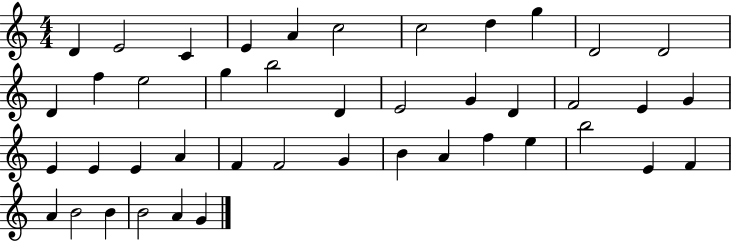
X:1
T:
M:4/4
L:1/8
K:C
D2 E4 C2 | E2 A2 c4 | c4 d2 g2 | D4 D4 |
D2 f2 e4 | g2 b4 D2 | E4 G2 D2 | F4 E2 G2 |
E2 E2 E2 A2 | F2 F4 G2 | B2 A2 f2 e2 | b4 E2 F2 |
A2 B4 B2 | B4 A2 G2 |]